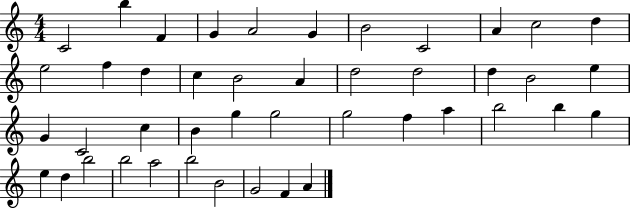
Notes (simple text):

C4/h B5/q F4/q G4/q A4/h G4/q B4/h C4/h A4/q C5/h D5/q E5/h F5/q D5/q C5/q B4/h A4/q D5/h D5/h D5/q B4/h E5/q G4/q C4/h C5/q B4/q G5/q G5/h G5/h F5/q A5/q B5/h B5/q G5/q E5/q D5/q B5/h B5/h A5/h B5/h B4/h G4/h F4/q A4/q